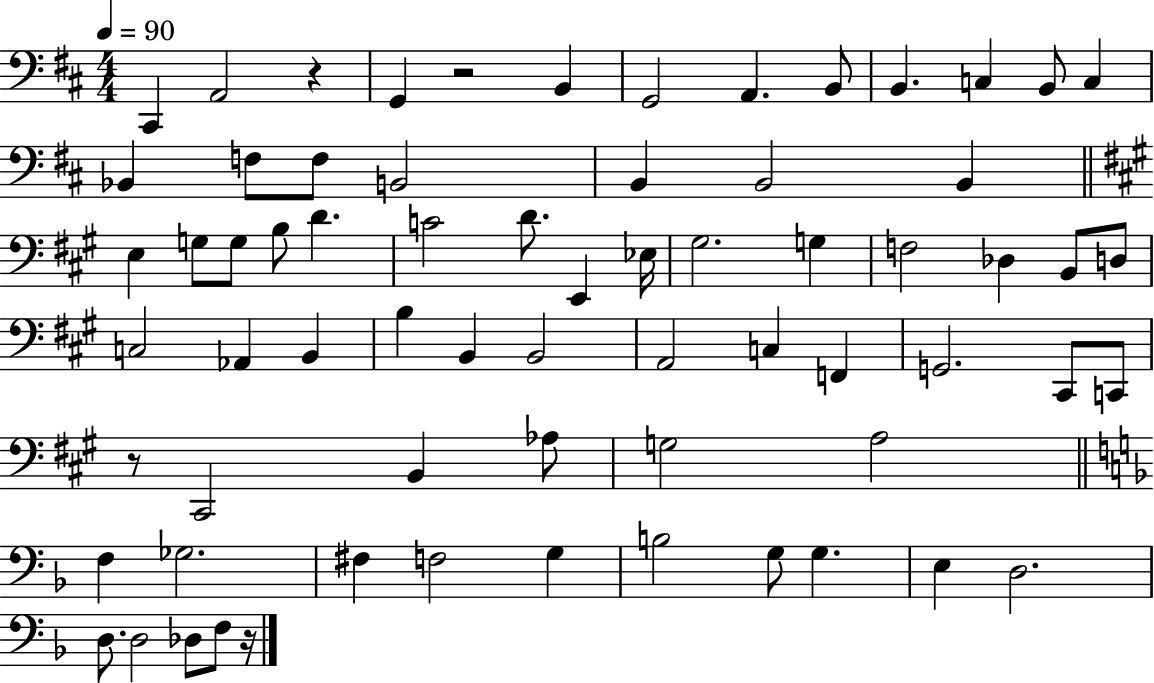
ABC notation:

X:1
T:
M:4/4
L:1/8
Q:1/4=90
K:D clef=bass
C,,2 A,,4 z2 | G,,2 z4 B,,2 | G,,4 A,,3 B,, | B,,3 =C,2 B,, =C,2 |
_B,,2 =F, =F, =B,,4 | B,,2 B,,4 B,,2 ||
K:A clef=bass
E,2 =G, =G, B, D3 | =C4 D3/2 E,,2 _E,/2 | G,6 =G,2 | =F,4 _D,2 B,, =D, |
=C,4 _A,,2 B,,2 | B,2 B,,2 B,,4 | A,,4 =C,2 =F,,2 | =G,,6 C,, =C,, |
z C,,4 B,,2 _A, | =G,4 A,4 ||
K:F clef=bass
F,2 _G,6 | ^F,2 =F,4 G,2 | =B,4 G, G,3 | E,2 D,6 |
D,3/2 D,4 _D, F, z/2 |]